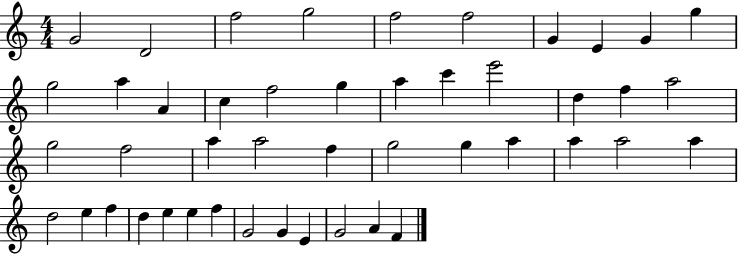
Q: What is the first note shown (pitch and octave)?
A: G4